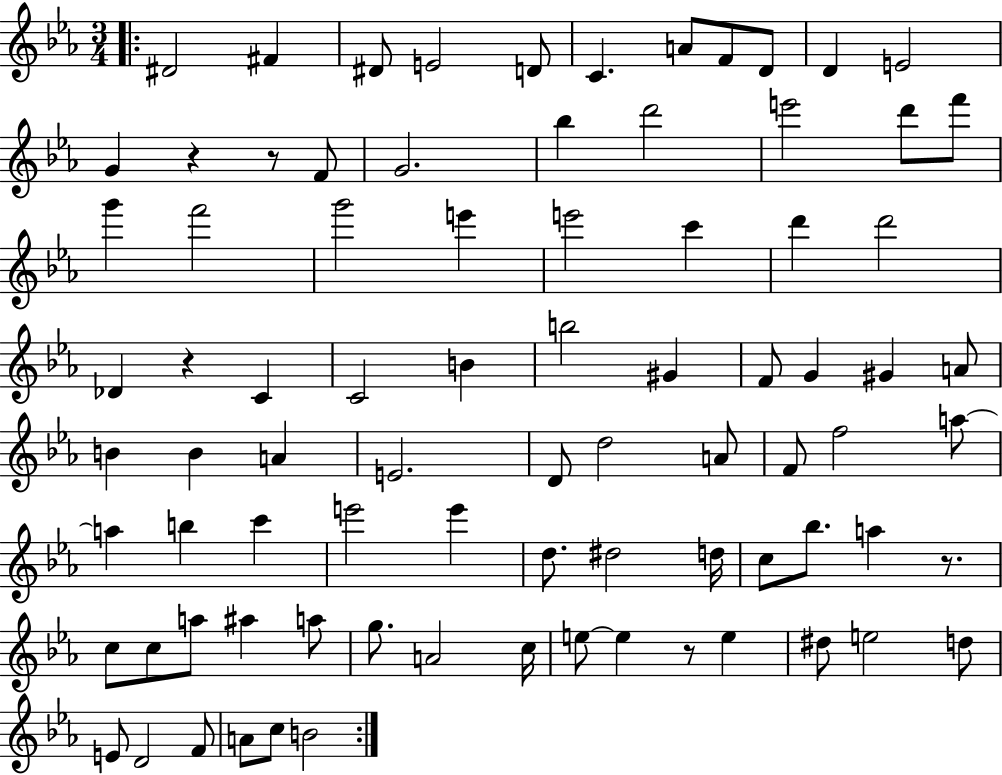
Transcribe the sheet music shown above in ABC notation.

X:1
T:
M:3/4
L:1/8
K:Eb
|: ^D4 ^F2 | ^D =E4 =D | C3 =A F D | D2 =E4 |
G2 z2 z F | G6 | b2 d'4 | =e'4 d' f' |
g'2 f'4 | g'4 =e'2 | =e'4 c'2 | d'2 d'4 |
_D2 z2 C2 | C4 =B2 | =b4 ^G2 | F G2 ^G2 =A |
=B2 =B2 =A2 | =E6 | D d4 =A | F f4 =a- |
=a2 =b2 c'2 | =e'4 =e'2 | d3/2 ^d4 =d/2 | c b3/2 =a2 z3/2 |
c c =a ^a2 =a | g3/2 =A4 c/2 | =e- =e2 z =e2 | ^d =e4 =d |
=E D4 F | =A c =B4 :|